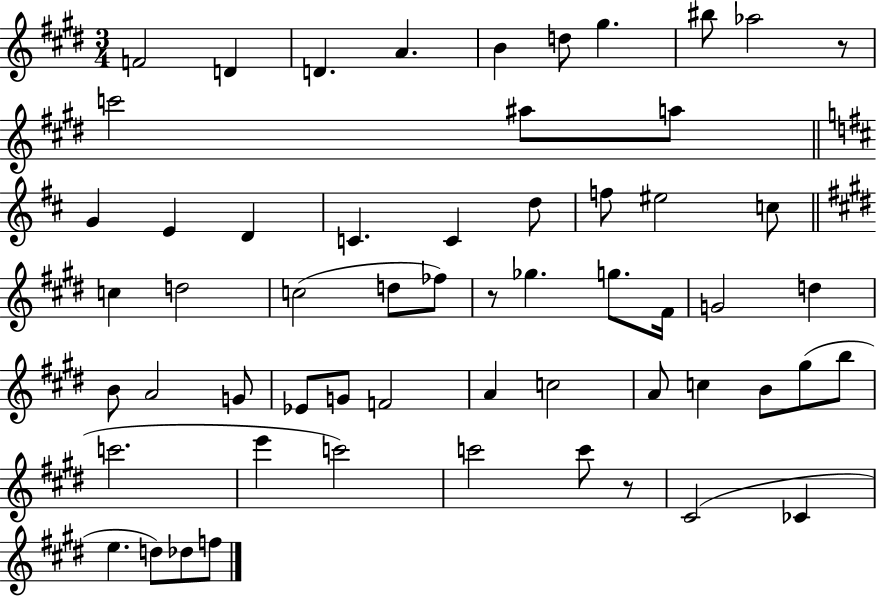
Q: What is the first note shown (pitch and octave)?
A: F4